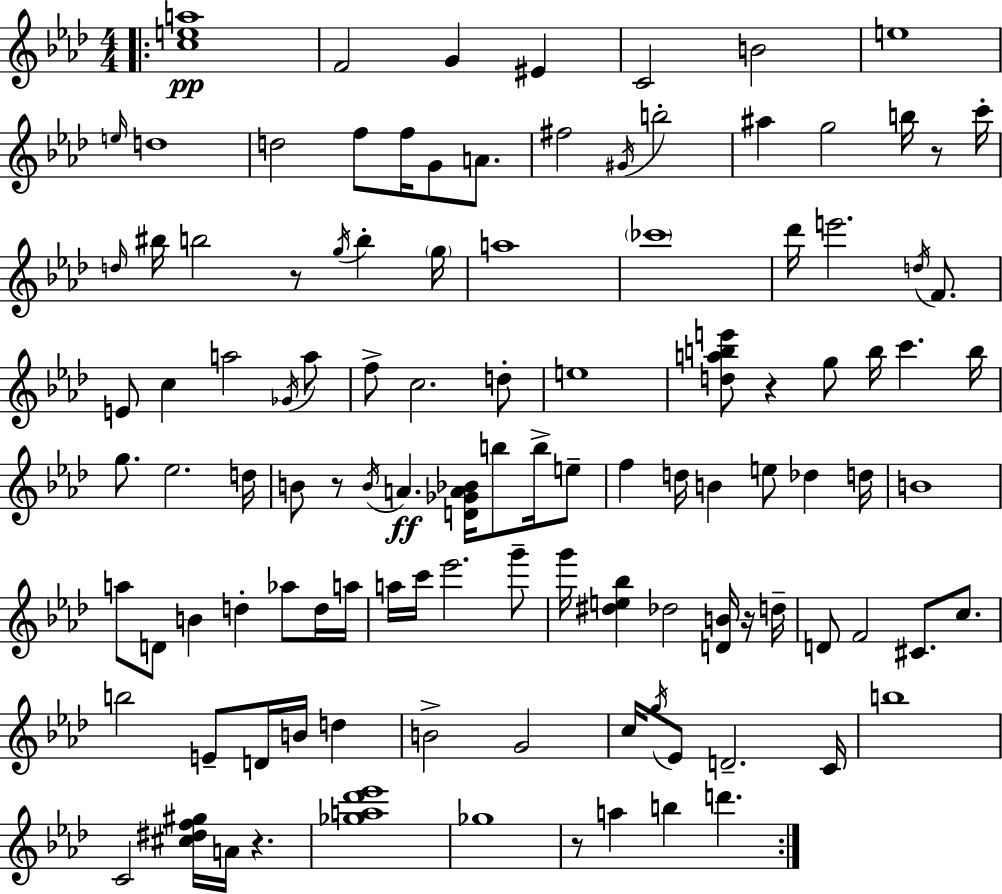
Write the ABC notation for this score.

X:1
T:
M:4/4
L:1/8
K:Ab
|: !pp![c=e=a]8 | F4 G2 ^E2 | C4 =B4 | =e8 |
{=e/2} =d8 | =d4 f f/2 G =A3/2 | ^f4 {/^G/2} .=b4 | ^a2 g4 =b/2 z .c'/2 |
{=d/2} ^b/2 =b4 z {/g/2} .=b2 g/2 | =a8 | _c'8 | d'/2 =e'6 {/=d/2} F3/2 |
=E c2 =a4 {/_G/2} =a | !accent!f c6 .=d | =e8 | [=d=a=b=e'] z2 g =b/2 c'3 =b/2 |
g3/2 e6 =d/2 | =B z {/=B/2} !ff!=A3 [=D_G=A_B]/2 =b !accent!=b/2 !tenuto!=e | f2 =d/2 =B2 =e _d2 =d/2 | =B8 |
=a =D =B2 .=d2 _a =d/2 =a/2 | =a/2 c'/2 e'6 !tenuto!g' | g'/2 [^d=eb]2 _d4 [=D=B]/2 z/2 !tenuto!=d/2 | =D F4 ^C3/2 =c3/2 |
=b4 !tenuto!=E =D/2 =B/2 =d2 | !accent!=B4 G4 | c/2 {/g/2} E !tenuto!=D6 C/2 | =b8 |
C4 [^c^df^g]/2 =A/2 z3 | [_g=ad'e']8 | _g8 | z =a2 =b2 =d'3 :|